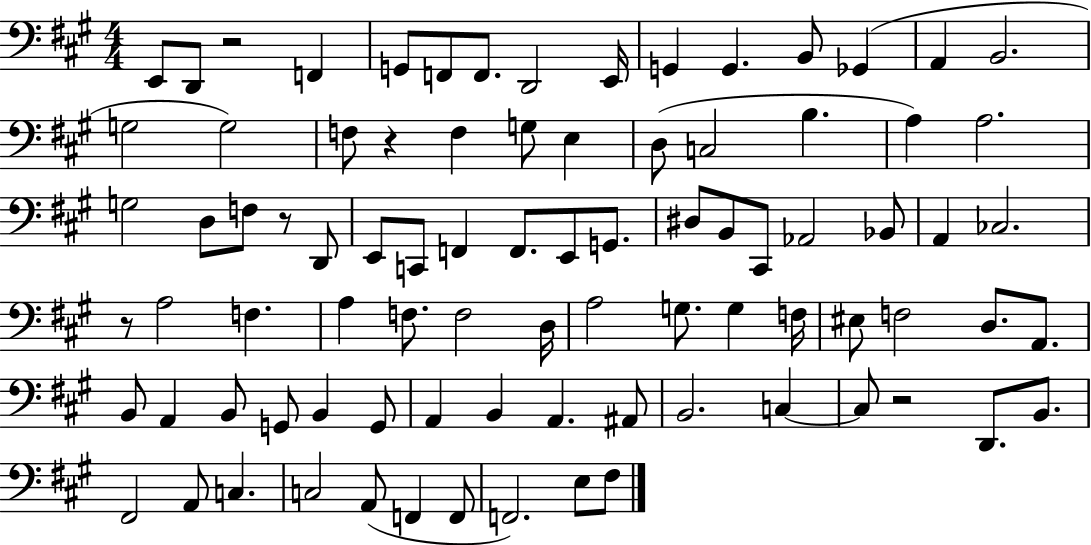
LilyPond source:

{
  \clef bass
  \numericTimeSignature
  \time 4/4
  \key a \major
  e,8 d,8 r2 f,4 | g,8 f,8 f,8. d,2 e,16 | g,4 g,4. b,8 ges,4( | a,4 b,2. | \break g2 g2) | f8 r4 f4 g8 e4 | d8( c2 b4. | a4) a2. | \break g2 d8 f8 r8 d,8 | e,8 c,8 f,4 f,8. e,8 g,8. | dis8 b,8 cis,8 aes,2 bes,8 | a,4 ces2. | \break r8 a2 f4. | a4 f8. f2 d16 | a2 g8. g4 f16 | eis8 f2 d8. a,8. | \break b,8 a,4 b,8 g,8 b,4 g,8 | a,4 b,4 a,4. ais,8 | b,2. c4~ | c8 r2 d,8. b,8. | \break fis,2 a,8 c4. | c2 a,8( f,4 f,8 | f,2.) e8 fis8 | \bar "|."
}